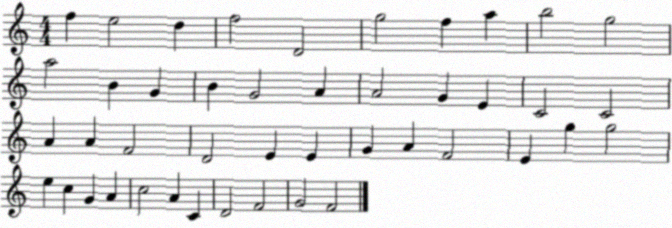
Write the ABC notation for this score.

X:1
T:
M:4/4
L:1/8
K:C
f2 e4 d2 | f4 D4 | g4 f2 a2 | b4 g4 |
a4 B2 G2 | B2 G4 A2 | A4 G2 E2 | C4 C4 |
A2 A2 F4 | D4 E2 E2 | G2 A2 F4 | E2 g2 g4 |
e2 c2 G2 A2 | c4 A2 C2 | D4 F4 | G4 F4 |]